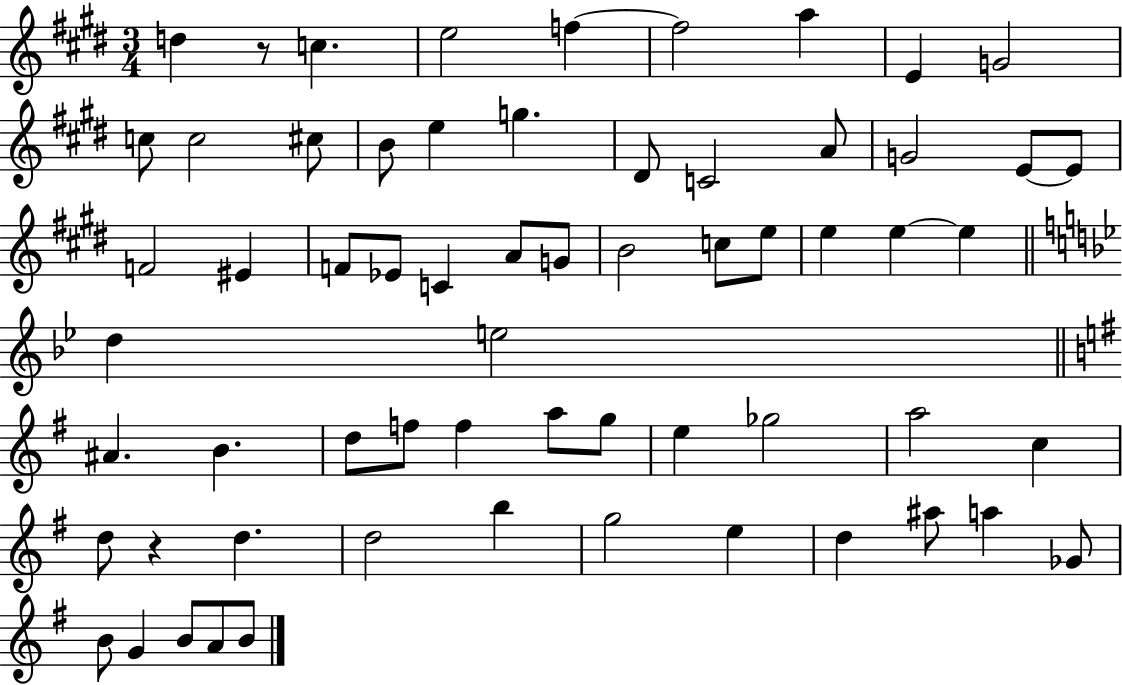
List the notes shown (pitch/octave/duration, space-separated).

D5/q R/e C5/q. E5/h F5/q F5/h A5/q E4/q G4/h C5/e C5/h C#5/e B4/e E5/q G5/q. D#4/e C4/h A4/e G4/h E4/e E4/e F4/h E#4/q F4/e Eb4/e C4/q A4/e G4/e B4/h C5/e E5/e E5/q E5/q E5/q D5/q E5/h A#4/q. B4/q. D5/e F5/e F5/q A5/e G5/e E5/q Gb5/h A5/h C5/q D5/e R/q D5/q. D5/h B5/q G5/h E5/q D5/q A#5/e A5/q Gb4/e B4/e G4/q B4/e A4/e B4/e